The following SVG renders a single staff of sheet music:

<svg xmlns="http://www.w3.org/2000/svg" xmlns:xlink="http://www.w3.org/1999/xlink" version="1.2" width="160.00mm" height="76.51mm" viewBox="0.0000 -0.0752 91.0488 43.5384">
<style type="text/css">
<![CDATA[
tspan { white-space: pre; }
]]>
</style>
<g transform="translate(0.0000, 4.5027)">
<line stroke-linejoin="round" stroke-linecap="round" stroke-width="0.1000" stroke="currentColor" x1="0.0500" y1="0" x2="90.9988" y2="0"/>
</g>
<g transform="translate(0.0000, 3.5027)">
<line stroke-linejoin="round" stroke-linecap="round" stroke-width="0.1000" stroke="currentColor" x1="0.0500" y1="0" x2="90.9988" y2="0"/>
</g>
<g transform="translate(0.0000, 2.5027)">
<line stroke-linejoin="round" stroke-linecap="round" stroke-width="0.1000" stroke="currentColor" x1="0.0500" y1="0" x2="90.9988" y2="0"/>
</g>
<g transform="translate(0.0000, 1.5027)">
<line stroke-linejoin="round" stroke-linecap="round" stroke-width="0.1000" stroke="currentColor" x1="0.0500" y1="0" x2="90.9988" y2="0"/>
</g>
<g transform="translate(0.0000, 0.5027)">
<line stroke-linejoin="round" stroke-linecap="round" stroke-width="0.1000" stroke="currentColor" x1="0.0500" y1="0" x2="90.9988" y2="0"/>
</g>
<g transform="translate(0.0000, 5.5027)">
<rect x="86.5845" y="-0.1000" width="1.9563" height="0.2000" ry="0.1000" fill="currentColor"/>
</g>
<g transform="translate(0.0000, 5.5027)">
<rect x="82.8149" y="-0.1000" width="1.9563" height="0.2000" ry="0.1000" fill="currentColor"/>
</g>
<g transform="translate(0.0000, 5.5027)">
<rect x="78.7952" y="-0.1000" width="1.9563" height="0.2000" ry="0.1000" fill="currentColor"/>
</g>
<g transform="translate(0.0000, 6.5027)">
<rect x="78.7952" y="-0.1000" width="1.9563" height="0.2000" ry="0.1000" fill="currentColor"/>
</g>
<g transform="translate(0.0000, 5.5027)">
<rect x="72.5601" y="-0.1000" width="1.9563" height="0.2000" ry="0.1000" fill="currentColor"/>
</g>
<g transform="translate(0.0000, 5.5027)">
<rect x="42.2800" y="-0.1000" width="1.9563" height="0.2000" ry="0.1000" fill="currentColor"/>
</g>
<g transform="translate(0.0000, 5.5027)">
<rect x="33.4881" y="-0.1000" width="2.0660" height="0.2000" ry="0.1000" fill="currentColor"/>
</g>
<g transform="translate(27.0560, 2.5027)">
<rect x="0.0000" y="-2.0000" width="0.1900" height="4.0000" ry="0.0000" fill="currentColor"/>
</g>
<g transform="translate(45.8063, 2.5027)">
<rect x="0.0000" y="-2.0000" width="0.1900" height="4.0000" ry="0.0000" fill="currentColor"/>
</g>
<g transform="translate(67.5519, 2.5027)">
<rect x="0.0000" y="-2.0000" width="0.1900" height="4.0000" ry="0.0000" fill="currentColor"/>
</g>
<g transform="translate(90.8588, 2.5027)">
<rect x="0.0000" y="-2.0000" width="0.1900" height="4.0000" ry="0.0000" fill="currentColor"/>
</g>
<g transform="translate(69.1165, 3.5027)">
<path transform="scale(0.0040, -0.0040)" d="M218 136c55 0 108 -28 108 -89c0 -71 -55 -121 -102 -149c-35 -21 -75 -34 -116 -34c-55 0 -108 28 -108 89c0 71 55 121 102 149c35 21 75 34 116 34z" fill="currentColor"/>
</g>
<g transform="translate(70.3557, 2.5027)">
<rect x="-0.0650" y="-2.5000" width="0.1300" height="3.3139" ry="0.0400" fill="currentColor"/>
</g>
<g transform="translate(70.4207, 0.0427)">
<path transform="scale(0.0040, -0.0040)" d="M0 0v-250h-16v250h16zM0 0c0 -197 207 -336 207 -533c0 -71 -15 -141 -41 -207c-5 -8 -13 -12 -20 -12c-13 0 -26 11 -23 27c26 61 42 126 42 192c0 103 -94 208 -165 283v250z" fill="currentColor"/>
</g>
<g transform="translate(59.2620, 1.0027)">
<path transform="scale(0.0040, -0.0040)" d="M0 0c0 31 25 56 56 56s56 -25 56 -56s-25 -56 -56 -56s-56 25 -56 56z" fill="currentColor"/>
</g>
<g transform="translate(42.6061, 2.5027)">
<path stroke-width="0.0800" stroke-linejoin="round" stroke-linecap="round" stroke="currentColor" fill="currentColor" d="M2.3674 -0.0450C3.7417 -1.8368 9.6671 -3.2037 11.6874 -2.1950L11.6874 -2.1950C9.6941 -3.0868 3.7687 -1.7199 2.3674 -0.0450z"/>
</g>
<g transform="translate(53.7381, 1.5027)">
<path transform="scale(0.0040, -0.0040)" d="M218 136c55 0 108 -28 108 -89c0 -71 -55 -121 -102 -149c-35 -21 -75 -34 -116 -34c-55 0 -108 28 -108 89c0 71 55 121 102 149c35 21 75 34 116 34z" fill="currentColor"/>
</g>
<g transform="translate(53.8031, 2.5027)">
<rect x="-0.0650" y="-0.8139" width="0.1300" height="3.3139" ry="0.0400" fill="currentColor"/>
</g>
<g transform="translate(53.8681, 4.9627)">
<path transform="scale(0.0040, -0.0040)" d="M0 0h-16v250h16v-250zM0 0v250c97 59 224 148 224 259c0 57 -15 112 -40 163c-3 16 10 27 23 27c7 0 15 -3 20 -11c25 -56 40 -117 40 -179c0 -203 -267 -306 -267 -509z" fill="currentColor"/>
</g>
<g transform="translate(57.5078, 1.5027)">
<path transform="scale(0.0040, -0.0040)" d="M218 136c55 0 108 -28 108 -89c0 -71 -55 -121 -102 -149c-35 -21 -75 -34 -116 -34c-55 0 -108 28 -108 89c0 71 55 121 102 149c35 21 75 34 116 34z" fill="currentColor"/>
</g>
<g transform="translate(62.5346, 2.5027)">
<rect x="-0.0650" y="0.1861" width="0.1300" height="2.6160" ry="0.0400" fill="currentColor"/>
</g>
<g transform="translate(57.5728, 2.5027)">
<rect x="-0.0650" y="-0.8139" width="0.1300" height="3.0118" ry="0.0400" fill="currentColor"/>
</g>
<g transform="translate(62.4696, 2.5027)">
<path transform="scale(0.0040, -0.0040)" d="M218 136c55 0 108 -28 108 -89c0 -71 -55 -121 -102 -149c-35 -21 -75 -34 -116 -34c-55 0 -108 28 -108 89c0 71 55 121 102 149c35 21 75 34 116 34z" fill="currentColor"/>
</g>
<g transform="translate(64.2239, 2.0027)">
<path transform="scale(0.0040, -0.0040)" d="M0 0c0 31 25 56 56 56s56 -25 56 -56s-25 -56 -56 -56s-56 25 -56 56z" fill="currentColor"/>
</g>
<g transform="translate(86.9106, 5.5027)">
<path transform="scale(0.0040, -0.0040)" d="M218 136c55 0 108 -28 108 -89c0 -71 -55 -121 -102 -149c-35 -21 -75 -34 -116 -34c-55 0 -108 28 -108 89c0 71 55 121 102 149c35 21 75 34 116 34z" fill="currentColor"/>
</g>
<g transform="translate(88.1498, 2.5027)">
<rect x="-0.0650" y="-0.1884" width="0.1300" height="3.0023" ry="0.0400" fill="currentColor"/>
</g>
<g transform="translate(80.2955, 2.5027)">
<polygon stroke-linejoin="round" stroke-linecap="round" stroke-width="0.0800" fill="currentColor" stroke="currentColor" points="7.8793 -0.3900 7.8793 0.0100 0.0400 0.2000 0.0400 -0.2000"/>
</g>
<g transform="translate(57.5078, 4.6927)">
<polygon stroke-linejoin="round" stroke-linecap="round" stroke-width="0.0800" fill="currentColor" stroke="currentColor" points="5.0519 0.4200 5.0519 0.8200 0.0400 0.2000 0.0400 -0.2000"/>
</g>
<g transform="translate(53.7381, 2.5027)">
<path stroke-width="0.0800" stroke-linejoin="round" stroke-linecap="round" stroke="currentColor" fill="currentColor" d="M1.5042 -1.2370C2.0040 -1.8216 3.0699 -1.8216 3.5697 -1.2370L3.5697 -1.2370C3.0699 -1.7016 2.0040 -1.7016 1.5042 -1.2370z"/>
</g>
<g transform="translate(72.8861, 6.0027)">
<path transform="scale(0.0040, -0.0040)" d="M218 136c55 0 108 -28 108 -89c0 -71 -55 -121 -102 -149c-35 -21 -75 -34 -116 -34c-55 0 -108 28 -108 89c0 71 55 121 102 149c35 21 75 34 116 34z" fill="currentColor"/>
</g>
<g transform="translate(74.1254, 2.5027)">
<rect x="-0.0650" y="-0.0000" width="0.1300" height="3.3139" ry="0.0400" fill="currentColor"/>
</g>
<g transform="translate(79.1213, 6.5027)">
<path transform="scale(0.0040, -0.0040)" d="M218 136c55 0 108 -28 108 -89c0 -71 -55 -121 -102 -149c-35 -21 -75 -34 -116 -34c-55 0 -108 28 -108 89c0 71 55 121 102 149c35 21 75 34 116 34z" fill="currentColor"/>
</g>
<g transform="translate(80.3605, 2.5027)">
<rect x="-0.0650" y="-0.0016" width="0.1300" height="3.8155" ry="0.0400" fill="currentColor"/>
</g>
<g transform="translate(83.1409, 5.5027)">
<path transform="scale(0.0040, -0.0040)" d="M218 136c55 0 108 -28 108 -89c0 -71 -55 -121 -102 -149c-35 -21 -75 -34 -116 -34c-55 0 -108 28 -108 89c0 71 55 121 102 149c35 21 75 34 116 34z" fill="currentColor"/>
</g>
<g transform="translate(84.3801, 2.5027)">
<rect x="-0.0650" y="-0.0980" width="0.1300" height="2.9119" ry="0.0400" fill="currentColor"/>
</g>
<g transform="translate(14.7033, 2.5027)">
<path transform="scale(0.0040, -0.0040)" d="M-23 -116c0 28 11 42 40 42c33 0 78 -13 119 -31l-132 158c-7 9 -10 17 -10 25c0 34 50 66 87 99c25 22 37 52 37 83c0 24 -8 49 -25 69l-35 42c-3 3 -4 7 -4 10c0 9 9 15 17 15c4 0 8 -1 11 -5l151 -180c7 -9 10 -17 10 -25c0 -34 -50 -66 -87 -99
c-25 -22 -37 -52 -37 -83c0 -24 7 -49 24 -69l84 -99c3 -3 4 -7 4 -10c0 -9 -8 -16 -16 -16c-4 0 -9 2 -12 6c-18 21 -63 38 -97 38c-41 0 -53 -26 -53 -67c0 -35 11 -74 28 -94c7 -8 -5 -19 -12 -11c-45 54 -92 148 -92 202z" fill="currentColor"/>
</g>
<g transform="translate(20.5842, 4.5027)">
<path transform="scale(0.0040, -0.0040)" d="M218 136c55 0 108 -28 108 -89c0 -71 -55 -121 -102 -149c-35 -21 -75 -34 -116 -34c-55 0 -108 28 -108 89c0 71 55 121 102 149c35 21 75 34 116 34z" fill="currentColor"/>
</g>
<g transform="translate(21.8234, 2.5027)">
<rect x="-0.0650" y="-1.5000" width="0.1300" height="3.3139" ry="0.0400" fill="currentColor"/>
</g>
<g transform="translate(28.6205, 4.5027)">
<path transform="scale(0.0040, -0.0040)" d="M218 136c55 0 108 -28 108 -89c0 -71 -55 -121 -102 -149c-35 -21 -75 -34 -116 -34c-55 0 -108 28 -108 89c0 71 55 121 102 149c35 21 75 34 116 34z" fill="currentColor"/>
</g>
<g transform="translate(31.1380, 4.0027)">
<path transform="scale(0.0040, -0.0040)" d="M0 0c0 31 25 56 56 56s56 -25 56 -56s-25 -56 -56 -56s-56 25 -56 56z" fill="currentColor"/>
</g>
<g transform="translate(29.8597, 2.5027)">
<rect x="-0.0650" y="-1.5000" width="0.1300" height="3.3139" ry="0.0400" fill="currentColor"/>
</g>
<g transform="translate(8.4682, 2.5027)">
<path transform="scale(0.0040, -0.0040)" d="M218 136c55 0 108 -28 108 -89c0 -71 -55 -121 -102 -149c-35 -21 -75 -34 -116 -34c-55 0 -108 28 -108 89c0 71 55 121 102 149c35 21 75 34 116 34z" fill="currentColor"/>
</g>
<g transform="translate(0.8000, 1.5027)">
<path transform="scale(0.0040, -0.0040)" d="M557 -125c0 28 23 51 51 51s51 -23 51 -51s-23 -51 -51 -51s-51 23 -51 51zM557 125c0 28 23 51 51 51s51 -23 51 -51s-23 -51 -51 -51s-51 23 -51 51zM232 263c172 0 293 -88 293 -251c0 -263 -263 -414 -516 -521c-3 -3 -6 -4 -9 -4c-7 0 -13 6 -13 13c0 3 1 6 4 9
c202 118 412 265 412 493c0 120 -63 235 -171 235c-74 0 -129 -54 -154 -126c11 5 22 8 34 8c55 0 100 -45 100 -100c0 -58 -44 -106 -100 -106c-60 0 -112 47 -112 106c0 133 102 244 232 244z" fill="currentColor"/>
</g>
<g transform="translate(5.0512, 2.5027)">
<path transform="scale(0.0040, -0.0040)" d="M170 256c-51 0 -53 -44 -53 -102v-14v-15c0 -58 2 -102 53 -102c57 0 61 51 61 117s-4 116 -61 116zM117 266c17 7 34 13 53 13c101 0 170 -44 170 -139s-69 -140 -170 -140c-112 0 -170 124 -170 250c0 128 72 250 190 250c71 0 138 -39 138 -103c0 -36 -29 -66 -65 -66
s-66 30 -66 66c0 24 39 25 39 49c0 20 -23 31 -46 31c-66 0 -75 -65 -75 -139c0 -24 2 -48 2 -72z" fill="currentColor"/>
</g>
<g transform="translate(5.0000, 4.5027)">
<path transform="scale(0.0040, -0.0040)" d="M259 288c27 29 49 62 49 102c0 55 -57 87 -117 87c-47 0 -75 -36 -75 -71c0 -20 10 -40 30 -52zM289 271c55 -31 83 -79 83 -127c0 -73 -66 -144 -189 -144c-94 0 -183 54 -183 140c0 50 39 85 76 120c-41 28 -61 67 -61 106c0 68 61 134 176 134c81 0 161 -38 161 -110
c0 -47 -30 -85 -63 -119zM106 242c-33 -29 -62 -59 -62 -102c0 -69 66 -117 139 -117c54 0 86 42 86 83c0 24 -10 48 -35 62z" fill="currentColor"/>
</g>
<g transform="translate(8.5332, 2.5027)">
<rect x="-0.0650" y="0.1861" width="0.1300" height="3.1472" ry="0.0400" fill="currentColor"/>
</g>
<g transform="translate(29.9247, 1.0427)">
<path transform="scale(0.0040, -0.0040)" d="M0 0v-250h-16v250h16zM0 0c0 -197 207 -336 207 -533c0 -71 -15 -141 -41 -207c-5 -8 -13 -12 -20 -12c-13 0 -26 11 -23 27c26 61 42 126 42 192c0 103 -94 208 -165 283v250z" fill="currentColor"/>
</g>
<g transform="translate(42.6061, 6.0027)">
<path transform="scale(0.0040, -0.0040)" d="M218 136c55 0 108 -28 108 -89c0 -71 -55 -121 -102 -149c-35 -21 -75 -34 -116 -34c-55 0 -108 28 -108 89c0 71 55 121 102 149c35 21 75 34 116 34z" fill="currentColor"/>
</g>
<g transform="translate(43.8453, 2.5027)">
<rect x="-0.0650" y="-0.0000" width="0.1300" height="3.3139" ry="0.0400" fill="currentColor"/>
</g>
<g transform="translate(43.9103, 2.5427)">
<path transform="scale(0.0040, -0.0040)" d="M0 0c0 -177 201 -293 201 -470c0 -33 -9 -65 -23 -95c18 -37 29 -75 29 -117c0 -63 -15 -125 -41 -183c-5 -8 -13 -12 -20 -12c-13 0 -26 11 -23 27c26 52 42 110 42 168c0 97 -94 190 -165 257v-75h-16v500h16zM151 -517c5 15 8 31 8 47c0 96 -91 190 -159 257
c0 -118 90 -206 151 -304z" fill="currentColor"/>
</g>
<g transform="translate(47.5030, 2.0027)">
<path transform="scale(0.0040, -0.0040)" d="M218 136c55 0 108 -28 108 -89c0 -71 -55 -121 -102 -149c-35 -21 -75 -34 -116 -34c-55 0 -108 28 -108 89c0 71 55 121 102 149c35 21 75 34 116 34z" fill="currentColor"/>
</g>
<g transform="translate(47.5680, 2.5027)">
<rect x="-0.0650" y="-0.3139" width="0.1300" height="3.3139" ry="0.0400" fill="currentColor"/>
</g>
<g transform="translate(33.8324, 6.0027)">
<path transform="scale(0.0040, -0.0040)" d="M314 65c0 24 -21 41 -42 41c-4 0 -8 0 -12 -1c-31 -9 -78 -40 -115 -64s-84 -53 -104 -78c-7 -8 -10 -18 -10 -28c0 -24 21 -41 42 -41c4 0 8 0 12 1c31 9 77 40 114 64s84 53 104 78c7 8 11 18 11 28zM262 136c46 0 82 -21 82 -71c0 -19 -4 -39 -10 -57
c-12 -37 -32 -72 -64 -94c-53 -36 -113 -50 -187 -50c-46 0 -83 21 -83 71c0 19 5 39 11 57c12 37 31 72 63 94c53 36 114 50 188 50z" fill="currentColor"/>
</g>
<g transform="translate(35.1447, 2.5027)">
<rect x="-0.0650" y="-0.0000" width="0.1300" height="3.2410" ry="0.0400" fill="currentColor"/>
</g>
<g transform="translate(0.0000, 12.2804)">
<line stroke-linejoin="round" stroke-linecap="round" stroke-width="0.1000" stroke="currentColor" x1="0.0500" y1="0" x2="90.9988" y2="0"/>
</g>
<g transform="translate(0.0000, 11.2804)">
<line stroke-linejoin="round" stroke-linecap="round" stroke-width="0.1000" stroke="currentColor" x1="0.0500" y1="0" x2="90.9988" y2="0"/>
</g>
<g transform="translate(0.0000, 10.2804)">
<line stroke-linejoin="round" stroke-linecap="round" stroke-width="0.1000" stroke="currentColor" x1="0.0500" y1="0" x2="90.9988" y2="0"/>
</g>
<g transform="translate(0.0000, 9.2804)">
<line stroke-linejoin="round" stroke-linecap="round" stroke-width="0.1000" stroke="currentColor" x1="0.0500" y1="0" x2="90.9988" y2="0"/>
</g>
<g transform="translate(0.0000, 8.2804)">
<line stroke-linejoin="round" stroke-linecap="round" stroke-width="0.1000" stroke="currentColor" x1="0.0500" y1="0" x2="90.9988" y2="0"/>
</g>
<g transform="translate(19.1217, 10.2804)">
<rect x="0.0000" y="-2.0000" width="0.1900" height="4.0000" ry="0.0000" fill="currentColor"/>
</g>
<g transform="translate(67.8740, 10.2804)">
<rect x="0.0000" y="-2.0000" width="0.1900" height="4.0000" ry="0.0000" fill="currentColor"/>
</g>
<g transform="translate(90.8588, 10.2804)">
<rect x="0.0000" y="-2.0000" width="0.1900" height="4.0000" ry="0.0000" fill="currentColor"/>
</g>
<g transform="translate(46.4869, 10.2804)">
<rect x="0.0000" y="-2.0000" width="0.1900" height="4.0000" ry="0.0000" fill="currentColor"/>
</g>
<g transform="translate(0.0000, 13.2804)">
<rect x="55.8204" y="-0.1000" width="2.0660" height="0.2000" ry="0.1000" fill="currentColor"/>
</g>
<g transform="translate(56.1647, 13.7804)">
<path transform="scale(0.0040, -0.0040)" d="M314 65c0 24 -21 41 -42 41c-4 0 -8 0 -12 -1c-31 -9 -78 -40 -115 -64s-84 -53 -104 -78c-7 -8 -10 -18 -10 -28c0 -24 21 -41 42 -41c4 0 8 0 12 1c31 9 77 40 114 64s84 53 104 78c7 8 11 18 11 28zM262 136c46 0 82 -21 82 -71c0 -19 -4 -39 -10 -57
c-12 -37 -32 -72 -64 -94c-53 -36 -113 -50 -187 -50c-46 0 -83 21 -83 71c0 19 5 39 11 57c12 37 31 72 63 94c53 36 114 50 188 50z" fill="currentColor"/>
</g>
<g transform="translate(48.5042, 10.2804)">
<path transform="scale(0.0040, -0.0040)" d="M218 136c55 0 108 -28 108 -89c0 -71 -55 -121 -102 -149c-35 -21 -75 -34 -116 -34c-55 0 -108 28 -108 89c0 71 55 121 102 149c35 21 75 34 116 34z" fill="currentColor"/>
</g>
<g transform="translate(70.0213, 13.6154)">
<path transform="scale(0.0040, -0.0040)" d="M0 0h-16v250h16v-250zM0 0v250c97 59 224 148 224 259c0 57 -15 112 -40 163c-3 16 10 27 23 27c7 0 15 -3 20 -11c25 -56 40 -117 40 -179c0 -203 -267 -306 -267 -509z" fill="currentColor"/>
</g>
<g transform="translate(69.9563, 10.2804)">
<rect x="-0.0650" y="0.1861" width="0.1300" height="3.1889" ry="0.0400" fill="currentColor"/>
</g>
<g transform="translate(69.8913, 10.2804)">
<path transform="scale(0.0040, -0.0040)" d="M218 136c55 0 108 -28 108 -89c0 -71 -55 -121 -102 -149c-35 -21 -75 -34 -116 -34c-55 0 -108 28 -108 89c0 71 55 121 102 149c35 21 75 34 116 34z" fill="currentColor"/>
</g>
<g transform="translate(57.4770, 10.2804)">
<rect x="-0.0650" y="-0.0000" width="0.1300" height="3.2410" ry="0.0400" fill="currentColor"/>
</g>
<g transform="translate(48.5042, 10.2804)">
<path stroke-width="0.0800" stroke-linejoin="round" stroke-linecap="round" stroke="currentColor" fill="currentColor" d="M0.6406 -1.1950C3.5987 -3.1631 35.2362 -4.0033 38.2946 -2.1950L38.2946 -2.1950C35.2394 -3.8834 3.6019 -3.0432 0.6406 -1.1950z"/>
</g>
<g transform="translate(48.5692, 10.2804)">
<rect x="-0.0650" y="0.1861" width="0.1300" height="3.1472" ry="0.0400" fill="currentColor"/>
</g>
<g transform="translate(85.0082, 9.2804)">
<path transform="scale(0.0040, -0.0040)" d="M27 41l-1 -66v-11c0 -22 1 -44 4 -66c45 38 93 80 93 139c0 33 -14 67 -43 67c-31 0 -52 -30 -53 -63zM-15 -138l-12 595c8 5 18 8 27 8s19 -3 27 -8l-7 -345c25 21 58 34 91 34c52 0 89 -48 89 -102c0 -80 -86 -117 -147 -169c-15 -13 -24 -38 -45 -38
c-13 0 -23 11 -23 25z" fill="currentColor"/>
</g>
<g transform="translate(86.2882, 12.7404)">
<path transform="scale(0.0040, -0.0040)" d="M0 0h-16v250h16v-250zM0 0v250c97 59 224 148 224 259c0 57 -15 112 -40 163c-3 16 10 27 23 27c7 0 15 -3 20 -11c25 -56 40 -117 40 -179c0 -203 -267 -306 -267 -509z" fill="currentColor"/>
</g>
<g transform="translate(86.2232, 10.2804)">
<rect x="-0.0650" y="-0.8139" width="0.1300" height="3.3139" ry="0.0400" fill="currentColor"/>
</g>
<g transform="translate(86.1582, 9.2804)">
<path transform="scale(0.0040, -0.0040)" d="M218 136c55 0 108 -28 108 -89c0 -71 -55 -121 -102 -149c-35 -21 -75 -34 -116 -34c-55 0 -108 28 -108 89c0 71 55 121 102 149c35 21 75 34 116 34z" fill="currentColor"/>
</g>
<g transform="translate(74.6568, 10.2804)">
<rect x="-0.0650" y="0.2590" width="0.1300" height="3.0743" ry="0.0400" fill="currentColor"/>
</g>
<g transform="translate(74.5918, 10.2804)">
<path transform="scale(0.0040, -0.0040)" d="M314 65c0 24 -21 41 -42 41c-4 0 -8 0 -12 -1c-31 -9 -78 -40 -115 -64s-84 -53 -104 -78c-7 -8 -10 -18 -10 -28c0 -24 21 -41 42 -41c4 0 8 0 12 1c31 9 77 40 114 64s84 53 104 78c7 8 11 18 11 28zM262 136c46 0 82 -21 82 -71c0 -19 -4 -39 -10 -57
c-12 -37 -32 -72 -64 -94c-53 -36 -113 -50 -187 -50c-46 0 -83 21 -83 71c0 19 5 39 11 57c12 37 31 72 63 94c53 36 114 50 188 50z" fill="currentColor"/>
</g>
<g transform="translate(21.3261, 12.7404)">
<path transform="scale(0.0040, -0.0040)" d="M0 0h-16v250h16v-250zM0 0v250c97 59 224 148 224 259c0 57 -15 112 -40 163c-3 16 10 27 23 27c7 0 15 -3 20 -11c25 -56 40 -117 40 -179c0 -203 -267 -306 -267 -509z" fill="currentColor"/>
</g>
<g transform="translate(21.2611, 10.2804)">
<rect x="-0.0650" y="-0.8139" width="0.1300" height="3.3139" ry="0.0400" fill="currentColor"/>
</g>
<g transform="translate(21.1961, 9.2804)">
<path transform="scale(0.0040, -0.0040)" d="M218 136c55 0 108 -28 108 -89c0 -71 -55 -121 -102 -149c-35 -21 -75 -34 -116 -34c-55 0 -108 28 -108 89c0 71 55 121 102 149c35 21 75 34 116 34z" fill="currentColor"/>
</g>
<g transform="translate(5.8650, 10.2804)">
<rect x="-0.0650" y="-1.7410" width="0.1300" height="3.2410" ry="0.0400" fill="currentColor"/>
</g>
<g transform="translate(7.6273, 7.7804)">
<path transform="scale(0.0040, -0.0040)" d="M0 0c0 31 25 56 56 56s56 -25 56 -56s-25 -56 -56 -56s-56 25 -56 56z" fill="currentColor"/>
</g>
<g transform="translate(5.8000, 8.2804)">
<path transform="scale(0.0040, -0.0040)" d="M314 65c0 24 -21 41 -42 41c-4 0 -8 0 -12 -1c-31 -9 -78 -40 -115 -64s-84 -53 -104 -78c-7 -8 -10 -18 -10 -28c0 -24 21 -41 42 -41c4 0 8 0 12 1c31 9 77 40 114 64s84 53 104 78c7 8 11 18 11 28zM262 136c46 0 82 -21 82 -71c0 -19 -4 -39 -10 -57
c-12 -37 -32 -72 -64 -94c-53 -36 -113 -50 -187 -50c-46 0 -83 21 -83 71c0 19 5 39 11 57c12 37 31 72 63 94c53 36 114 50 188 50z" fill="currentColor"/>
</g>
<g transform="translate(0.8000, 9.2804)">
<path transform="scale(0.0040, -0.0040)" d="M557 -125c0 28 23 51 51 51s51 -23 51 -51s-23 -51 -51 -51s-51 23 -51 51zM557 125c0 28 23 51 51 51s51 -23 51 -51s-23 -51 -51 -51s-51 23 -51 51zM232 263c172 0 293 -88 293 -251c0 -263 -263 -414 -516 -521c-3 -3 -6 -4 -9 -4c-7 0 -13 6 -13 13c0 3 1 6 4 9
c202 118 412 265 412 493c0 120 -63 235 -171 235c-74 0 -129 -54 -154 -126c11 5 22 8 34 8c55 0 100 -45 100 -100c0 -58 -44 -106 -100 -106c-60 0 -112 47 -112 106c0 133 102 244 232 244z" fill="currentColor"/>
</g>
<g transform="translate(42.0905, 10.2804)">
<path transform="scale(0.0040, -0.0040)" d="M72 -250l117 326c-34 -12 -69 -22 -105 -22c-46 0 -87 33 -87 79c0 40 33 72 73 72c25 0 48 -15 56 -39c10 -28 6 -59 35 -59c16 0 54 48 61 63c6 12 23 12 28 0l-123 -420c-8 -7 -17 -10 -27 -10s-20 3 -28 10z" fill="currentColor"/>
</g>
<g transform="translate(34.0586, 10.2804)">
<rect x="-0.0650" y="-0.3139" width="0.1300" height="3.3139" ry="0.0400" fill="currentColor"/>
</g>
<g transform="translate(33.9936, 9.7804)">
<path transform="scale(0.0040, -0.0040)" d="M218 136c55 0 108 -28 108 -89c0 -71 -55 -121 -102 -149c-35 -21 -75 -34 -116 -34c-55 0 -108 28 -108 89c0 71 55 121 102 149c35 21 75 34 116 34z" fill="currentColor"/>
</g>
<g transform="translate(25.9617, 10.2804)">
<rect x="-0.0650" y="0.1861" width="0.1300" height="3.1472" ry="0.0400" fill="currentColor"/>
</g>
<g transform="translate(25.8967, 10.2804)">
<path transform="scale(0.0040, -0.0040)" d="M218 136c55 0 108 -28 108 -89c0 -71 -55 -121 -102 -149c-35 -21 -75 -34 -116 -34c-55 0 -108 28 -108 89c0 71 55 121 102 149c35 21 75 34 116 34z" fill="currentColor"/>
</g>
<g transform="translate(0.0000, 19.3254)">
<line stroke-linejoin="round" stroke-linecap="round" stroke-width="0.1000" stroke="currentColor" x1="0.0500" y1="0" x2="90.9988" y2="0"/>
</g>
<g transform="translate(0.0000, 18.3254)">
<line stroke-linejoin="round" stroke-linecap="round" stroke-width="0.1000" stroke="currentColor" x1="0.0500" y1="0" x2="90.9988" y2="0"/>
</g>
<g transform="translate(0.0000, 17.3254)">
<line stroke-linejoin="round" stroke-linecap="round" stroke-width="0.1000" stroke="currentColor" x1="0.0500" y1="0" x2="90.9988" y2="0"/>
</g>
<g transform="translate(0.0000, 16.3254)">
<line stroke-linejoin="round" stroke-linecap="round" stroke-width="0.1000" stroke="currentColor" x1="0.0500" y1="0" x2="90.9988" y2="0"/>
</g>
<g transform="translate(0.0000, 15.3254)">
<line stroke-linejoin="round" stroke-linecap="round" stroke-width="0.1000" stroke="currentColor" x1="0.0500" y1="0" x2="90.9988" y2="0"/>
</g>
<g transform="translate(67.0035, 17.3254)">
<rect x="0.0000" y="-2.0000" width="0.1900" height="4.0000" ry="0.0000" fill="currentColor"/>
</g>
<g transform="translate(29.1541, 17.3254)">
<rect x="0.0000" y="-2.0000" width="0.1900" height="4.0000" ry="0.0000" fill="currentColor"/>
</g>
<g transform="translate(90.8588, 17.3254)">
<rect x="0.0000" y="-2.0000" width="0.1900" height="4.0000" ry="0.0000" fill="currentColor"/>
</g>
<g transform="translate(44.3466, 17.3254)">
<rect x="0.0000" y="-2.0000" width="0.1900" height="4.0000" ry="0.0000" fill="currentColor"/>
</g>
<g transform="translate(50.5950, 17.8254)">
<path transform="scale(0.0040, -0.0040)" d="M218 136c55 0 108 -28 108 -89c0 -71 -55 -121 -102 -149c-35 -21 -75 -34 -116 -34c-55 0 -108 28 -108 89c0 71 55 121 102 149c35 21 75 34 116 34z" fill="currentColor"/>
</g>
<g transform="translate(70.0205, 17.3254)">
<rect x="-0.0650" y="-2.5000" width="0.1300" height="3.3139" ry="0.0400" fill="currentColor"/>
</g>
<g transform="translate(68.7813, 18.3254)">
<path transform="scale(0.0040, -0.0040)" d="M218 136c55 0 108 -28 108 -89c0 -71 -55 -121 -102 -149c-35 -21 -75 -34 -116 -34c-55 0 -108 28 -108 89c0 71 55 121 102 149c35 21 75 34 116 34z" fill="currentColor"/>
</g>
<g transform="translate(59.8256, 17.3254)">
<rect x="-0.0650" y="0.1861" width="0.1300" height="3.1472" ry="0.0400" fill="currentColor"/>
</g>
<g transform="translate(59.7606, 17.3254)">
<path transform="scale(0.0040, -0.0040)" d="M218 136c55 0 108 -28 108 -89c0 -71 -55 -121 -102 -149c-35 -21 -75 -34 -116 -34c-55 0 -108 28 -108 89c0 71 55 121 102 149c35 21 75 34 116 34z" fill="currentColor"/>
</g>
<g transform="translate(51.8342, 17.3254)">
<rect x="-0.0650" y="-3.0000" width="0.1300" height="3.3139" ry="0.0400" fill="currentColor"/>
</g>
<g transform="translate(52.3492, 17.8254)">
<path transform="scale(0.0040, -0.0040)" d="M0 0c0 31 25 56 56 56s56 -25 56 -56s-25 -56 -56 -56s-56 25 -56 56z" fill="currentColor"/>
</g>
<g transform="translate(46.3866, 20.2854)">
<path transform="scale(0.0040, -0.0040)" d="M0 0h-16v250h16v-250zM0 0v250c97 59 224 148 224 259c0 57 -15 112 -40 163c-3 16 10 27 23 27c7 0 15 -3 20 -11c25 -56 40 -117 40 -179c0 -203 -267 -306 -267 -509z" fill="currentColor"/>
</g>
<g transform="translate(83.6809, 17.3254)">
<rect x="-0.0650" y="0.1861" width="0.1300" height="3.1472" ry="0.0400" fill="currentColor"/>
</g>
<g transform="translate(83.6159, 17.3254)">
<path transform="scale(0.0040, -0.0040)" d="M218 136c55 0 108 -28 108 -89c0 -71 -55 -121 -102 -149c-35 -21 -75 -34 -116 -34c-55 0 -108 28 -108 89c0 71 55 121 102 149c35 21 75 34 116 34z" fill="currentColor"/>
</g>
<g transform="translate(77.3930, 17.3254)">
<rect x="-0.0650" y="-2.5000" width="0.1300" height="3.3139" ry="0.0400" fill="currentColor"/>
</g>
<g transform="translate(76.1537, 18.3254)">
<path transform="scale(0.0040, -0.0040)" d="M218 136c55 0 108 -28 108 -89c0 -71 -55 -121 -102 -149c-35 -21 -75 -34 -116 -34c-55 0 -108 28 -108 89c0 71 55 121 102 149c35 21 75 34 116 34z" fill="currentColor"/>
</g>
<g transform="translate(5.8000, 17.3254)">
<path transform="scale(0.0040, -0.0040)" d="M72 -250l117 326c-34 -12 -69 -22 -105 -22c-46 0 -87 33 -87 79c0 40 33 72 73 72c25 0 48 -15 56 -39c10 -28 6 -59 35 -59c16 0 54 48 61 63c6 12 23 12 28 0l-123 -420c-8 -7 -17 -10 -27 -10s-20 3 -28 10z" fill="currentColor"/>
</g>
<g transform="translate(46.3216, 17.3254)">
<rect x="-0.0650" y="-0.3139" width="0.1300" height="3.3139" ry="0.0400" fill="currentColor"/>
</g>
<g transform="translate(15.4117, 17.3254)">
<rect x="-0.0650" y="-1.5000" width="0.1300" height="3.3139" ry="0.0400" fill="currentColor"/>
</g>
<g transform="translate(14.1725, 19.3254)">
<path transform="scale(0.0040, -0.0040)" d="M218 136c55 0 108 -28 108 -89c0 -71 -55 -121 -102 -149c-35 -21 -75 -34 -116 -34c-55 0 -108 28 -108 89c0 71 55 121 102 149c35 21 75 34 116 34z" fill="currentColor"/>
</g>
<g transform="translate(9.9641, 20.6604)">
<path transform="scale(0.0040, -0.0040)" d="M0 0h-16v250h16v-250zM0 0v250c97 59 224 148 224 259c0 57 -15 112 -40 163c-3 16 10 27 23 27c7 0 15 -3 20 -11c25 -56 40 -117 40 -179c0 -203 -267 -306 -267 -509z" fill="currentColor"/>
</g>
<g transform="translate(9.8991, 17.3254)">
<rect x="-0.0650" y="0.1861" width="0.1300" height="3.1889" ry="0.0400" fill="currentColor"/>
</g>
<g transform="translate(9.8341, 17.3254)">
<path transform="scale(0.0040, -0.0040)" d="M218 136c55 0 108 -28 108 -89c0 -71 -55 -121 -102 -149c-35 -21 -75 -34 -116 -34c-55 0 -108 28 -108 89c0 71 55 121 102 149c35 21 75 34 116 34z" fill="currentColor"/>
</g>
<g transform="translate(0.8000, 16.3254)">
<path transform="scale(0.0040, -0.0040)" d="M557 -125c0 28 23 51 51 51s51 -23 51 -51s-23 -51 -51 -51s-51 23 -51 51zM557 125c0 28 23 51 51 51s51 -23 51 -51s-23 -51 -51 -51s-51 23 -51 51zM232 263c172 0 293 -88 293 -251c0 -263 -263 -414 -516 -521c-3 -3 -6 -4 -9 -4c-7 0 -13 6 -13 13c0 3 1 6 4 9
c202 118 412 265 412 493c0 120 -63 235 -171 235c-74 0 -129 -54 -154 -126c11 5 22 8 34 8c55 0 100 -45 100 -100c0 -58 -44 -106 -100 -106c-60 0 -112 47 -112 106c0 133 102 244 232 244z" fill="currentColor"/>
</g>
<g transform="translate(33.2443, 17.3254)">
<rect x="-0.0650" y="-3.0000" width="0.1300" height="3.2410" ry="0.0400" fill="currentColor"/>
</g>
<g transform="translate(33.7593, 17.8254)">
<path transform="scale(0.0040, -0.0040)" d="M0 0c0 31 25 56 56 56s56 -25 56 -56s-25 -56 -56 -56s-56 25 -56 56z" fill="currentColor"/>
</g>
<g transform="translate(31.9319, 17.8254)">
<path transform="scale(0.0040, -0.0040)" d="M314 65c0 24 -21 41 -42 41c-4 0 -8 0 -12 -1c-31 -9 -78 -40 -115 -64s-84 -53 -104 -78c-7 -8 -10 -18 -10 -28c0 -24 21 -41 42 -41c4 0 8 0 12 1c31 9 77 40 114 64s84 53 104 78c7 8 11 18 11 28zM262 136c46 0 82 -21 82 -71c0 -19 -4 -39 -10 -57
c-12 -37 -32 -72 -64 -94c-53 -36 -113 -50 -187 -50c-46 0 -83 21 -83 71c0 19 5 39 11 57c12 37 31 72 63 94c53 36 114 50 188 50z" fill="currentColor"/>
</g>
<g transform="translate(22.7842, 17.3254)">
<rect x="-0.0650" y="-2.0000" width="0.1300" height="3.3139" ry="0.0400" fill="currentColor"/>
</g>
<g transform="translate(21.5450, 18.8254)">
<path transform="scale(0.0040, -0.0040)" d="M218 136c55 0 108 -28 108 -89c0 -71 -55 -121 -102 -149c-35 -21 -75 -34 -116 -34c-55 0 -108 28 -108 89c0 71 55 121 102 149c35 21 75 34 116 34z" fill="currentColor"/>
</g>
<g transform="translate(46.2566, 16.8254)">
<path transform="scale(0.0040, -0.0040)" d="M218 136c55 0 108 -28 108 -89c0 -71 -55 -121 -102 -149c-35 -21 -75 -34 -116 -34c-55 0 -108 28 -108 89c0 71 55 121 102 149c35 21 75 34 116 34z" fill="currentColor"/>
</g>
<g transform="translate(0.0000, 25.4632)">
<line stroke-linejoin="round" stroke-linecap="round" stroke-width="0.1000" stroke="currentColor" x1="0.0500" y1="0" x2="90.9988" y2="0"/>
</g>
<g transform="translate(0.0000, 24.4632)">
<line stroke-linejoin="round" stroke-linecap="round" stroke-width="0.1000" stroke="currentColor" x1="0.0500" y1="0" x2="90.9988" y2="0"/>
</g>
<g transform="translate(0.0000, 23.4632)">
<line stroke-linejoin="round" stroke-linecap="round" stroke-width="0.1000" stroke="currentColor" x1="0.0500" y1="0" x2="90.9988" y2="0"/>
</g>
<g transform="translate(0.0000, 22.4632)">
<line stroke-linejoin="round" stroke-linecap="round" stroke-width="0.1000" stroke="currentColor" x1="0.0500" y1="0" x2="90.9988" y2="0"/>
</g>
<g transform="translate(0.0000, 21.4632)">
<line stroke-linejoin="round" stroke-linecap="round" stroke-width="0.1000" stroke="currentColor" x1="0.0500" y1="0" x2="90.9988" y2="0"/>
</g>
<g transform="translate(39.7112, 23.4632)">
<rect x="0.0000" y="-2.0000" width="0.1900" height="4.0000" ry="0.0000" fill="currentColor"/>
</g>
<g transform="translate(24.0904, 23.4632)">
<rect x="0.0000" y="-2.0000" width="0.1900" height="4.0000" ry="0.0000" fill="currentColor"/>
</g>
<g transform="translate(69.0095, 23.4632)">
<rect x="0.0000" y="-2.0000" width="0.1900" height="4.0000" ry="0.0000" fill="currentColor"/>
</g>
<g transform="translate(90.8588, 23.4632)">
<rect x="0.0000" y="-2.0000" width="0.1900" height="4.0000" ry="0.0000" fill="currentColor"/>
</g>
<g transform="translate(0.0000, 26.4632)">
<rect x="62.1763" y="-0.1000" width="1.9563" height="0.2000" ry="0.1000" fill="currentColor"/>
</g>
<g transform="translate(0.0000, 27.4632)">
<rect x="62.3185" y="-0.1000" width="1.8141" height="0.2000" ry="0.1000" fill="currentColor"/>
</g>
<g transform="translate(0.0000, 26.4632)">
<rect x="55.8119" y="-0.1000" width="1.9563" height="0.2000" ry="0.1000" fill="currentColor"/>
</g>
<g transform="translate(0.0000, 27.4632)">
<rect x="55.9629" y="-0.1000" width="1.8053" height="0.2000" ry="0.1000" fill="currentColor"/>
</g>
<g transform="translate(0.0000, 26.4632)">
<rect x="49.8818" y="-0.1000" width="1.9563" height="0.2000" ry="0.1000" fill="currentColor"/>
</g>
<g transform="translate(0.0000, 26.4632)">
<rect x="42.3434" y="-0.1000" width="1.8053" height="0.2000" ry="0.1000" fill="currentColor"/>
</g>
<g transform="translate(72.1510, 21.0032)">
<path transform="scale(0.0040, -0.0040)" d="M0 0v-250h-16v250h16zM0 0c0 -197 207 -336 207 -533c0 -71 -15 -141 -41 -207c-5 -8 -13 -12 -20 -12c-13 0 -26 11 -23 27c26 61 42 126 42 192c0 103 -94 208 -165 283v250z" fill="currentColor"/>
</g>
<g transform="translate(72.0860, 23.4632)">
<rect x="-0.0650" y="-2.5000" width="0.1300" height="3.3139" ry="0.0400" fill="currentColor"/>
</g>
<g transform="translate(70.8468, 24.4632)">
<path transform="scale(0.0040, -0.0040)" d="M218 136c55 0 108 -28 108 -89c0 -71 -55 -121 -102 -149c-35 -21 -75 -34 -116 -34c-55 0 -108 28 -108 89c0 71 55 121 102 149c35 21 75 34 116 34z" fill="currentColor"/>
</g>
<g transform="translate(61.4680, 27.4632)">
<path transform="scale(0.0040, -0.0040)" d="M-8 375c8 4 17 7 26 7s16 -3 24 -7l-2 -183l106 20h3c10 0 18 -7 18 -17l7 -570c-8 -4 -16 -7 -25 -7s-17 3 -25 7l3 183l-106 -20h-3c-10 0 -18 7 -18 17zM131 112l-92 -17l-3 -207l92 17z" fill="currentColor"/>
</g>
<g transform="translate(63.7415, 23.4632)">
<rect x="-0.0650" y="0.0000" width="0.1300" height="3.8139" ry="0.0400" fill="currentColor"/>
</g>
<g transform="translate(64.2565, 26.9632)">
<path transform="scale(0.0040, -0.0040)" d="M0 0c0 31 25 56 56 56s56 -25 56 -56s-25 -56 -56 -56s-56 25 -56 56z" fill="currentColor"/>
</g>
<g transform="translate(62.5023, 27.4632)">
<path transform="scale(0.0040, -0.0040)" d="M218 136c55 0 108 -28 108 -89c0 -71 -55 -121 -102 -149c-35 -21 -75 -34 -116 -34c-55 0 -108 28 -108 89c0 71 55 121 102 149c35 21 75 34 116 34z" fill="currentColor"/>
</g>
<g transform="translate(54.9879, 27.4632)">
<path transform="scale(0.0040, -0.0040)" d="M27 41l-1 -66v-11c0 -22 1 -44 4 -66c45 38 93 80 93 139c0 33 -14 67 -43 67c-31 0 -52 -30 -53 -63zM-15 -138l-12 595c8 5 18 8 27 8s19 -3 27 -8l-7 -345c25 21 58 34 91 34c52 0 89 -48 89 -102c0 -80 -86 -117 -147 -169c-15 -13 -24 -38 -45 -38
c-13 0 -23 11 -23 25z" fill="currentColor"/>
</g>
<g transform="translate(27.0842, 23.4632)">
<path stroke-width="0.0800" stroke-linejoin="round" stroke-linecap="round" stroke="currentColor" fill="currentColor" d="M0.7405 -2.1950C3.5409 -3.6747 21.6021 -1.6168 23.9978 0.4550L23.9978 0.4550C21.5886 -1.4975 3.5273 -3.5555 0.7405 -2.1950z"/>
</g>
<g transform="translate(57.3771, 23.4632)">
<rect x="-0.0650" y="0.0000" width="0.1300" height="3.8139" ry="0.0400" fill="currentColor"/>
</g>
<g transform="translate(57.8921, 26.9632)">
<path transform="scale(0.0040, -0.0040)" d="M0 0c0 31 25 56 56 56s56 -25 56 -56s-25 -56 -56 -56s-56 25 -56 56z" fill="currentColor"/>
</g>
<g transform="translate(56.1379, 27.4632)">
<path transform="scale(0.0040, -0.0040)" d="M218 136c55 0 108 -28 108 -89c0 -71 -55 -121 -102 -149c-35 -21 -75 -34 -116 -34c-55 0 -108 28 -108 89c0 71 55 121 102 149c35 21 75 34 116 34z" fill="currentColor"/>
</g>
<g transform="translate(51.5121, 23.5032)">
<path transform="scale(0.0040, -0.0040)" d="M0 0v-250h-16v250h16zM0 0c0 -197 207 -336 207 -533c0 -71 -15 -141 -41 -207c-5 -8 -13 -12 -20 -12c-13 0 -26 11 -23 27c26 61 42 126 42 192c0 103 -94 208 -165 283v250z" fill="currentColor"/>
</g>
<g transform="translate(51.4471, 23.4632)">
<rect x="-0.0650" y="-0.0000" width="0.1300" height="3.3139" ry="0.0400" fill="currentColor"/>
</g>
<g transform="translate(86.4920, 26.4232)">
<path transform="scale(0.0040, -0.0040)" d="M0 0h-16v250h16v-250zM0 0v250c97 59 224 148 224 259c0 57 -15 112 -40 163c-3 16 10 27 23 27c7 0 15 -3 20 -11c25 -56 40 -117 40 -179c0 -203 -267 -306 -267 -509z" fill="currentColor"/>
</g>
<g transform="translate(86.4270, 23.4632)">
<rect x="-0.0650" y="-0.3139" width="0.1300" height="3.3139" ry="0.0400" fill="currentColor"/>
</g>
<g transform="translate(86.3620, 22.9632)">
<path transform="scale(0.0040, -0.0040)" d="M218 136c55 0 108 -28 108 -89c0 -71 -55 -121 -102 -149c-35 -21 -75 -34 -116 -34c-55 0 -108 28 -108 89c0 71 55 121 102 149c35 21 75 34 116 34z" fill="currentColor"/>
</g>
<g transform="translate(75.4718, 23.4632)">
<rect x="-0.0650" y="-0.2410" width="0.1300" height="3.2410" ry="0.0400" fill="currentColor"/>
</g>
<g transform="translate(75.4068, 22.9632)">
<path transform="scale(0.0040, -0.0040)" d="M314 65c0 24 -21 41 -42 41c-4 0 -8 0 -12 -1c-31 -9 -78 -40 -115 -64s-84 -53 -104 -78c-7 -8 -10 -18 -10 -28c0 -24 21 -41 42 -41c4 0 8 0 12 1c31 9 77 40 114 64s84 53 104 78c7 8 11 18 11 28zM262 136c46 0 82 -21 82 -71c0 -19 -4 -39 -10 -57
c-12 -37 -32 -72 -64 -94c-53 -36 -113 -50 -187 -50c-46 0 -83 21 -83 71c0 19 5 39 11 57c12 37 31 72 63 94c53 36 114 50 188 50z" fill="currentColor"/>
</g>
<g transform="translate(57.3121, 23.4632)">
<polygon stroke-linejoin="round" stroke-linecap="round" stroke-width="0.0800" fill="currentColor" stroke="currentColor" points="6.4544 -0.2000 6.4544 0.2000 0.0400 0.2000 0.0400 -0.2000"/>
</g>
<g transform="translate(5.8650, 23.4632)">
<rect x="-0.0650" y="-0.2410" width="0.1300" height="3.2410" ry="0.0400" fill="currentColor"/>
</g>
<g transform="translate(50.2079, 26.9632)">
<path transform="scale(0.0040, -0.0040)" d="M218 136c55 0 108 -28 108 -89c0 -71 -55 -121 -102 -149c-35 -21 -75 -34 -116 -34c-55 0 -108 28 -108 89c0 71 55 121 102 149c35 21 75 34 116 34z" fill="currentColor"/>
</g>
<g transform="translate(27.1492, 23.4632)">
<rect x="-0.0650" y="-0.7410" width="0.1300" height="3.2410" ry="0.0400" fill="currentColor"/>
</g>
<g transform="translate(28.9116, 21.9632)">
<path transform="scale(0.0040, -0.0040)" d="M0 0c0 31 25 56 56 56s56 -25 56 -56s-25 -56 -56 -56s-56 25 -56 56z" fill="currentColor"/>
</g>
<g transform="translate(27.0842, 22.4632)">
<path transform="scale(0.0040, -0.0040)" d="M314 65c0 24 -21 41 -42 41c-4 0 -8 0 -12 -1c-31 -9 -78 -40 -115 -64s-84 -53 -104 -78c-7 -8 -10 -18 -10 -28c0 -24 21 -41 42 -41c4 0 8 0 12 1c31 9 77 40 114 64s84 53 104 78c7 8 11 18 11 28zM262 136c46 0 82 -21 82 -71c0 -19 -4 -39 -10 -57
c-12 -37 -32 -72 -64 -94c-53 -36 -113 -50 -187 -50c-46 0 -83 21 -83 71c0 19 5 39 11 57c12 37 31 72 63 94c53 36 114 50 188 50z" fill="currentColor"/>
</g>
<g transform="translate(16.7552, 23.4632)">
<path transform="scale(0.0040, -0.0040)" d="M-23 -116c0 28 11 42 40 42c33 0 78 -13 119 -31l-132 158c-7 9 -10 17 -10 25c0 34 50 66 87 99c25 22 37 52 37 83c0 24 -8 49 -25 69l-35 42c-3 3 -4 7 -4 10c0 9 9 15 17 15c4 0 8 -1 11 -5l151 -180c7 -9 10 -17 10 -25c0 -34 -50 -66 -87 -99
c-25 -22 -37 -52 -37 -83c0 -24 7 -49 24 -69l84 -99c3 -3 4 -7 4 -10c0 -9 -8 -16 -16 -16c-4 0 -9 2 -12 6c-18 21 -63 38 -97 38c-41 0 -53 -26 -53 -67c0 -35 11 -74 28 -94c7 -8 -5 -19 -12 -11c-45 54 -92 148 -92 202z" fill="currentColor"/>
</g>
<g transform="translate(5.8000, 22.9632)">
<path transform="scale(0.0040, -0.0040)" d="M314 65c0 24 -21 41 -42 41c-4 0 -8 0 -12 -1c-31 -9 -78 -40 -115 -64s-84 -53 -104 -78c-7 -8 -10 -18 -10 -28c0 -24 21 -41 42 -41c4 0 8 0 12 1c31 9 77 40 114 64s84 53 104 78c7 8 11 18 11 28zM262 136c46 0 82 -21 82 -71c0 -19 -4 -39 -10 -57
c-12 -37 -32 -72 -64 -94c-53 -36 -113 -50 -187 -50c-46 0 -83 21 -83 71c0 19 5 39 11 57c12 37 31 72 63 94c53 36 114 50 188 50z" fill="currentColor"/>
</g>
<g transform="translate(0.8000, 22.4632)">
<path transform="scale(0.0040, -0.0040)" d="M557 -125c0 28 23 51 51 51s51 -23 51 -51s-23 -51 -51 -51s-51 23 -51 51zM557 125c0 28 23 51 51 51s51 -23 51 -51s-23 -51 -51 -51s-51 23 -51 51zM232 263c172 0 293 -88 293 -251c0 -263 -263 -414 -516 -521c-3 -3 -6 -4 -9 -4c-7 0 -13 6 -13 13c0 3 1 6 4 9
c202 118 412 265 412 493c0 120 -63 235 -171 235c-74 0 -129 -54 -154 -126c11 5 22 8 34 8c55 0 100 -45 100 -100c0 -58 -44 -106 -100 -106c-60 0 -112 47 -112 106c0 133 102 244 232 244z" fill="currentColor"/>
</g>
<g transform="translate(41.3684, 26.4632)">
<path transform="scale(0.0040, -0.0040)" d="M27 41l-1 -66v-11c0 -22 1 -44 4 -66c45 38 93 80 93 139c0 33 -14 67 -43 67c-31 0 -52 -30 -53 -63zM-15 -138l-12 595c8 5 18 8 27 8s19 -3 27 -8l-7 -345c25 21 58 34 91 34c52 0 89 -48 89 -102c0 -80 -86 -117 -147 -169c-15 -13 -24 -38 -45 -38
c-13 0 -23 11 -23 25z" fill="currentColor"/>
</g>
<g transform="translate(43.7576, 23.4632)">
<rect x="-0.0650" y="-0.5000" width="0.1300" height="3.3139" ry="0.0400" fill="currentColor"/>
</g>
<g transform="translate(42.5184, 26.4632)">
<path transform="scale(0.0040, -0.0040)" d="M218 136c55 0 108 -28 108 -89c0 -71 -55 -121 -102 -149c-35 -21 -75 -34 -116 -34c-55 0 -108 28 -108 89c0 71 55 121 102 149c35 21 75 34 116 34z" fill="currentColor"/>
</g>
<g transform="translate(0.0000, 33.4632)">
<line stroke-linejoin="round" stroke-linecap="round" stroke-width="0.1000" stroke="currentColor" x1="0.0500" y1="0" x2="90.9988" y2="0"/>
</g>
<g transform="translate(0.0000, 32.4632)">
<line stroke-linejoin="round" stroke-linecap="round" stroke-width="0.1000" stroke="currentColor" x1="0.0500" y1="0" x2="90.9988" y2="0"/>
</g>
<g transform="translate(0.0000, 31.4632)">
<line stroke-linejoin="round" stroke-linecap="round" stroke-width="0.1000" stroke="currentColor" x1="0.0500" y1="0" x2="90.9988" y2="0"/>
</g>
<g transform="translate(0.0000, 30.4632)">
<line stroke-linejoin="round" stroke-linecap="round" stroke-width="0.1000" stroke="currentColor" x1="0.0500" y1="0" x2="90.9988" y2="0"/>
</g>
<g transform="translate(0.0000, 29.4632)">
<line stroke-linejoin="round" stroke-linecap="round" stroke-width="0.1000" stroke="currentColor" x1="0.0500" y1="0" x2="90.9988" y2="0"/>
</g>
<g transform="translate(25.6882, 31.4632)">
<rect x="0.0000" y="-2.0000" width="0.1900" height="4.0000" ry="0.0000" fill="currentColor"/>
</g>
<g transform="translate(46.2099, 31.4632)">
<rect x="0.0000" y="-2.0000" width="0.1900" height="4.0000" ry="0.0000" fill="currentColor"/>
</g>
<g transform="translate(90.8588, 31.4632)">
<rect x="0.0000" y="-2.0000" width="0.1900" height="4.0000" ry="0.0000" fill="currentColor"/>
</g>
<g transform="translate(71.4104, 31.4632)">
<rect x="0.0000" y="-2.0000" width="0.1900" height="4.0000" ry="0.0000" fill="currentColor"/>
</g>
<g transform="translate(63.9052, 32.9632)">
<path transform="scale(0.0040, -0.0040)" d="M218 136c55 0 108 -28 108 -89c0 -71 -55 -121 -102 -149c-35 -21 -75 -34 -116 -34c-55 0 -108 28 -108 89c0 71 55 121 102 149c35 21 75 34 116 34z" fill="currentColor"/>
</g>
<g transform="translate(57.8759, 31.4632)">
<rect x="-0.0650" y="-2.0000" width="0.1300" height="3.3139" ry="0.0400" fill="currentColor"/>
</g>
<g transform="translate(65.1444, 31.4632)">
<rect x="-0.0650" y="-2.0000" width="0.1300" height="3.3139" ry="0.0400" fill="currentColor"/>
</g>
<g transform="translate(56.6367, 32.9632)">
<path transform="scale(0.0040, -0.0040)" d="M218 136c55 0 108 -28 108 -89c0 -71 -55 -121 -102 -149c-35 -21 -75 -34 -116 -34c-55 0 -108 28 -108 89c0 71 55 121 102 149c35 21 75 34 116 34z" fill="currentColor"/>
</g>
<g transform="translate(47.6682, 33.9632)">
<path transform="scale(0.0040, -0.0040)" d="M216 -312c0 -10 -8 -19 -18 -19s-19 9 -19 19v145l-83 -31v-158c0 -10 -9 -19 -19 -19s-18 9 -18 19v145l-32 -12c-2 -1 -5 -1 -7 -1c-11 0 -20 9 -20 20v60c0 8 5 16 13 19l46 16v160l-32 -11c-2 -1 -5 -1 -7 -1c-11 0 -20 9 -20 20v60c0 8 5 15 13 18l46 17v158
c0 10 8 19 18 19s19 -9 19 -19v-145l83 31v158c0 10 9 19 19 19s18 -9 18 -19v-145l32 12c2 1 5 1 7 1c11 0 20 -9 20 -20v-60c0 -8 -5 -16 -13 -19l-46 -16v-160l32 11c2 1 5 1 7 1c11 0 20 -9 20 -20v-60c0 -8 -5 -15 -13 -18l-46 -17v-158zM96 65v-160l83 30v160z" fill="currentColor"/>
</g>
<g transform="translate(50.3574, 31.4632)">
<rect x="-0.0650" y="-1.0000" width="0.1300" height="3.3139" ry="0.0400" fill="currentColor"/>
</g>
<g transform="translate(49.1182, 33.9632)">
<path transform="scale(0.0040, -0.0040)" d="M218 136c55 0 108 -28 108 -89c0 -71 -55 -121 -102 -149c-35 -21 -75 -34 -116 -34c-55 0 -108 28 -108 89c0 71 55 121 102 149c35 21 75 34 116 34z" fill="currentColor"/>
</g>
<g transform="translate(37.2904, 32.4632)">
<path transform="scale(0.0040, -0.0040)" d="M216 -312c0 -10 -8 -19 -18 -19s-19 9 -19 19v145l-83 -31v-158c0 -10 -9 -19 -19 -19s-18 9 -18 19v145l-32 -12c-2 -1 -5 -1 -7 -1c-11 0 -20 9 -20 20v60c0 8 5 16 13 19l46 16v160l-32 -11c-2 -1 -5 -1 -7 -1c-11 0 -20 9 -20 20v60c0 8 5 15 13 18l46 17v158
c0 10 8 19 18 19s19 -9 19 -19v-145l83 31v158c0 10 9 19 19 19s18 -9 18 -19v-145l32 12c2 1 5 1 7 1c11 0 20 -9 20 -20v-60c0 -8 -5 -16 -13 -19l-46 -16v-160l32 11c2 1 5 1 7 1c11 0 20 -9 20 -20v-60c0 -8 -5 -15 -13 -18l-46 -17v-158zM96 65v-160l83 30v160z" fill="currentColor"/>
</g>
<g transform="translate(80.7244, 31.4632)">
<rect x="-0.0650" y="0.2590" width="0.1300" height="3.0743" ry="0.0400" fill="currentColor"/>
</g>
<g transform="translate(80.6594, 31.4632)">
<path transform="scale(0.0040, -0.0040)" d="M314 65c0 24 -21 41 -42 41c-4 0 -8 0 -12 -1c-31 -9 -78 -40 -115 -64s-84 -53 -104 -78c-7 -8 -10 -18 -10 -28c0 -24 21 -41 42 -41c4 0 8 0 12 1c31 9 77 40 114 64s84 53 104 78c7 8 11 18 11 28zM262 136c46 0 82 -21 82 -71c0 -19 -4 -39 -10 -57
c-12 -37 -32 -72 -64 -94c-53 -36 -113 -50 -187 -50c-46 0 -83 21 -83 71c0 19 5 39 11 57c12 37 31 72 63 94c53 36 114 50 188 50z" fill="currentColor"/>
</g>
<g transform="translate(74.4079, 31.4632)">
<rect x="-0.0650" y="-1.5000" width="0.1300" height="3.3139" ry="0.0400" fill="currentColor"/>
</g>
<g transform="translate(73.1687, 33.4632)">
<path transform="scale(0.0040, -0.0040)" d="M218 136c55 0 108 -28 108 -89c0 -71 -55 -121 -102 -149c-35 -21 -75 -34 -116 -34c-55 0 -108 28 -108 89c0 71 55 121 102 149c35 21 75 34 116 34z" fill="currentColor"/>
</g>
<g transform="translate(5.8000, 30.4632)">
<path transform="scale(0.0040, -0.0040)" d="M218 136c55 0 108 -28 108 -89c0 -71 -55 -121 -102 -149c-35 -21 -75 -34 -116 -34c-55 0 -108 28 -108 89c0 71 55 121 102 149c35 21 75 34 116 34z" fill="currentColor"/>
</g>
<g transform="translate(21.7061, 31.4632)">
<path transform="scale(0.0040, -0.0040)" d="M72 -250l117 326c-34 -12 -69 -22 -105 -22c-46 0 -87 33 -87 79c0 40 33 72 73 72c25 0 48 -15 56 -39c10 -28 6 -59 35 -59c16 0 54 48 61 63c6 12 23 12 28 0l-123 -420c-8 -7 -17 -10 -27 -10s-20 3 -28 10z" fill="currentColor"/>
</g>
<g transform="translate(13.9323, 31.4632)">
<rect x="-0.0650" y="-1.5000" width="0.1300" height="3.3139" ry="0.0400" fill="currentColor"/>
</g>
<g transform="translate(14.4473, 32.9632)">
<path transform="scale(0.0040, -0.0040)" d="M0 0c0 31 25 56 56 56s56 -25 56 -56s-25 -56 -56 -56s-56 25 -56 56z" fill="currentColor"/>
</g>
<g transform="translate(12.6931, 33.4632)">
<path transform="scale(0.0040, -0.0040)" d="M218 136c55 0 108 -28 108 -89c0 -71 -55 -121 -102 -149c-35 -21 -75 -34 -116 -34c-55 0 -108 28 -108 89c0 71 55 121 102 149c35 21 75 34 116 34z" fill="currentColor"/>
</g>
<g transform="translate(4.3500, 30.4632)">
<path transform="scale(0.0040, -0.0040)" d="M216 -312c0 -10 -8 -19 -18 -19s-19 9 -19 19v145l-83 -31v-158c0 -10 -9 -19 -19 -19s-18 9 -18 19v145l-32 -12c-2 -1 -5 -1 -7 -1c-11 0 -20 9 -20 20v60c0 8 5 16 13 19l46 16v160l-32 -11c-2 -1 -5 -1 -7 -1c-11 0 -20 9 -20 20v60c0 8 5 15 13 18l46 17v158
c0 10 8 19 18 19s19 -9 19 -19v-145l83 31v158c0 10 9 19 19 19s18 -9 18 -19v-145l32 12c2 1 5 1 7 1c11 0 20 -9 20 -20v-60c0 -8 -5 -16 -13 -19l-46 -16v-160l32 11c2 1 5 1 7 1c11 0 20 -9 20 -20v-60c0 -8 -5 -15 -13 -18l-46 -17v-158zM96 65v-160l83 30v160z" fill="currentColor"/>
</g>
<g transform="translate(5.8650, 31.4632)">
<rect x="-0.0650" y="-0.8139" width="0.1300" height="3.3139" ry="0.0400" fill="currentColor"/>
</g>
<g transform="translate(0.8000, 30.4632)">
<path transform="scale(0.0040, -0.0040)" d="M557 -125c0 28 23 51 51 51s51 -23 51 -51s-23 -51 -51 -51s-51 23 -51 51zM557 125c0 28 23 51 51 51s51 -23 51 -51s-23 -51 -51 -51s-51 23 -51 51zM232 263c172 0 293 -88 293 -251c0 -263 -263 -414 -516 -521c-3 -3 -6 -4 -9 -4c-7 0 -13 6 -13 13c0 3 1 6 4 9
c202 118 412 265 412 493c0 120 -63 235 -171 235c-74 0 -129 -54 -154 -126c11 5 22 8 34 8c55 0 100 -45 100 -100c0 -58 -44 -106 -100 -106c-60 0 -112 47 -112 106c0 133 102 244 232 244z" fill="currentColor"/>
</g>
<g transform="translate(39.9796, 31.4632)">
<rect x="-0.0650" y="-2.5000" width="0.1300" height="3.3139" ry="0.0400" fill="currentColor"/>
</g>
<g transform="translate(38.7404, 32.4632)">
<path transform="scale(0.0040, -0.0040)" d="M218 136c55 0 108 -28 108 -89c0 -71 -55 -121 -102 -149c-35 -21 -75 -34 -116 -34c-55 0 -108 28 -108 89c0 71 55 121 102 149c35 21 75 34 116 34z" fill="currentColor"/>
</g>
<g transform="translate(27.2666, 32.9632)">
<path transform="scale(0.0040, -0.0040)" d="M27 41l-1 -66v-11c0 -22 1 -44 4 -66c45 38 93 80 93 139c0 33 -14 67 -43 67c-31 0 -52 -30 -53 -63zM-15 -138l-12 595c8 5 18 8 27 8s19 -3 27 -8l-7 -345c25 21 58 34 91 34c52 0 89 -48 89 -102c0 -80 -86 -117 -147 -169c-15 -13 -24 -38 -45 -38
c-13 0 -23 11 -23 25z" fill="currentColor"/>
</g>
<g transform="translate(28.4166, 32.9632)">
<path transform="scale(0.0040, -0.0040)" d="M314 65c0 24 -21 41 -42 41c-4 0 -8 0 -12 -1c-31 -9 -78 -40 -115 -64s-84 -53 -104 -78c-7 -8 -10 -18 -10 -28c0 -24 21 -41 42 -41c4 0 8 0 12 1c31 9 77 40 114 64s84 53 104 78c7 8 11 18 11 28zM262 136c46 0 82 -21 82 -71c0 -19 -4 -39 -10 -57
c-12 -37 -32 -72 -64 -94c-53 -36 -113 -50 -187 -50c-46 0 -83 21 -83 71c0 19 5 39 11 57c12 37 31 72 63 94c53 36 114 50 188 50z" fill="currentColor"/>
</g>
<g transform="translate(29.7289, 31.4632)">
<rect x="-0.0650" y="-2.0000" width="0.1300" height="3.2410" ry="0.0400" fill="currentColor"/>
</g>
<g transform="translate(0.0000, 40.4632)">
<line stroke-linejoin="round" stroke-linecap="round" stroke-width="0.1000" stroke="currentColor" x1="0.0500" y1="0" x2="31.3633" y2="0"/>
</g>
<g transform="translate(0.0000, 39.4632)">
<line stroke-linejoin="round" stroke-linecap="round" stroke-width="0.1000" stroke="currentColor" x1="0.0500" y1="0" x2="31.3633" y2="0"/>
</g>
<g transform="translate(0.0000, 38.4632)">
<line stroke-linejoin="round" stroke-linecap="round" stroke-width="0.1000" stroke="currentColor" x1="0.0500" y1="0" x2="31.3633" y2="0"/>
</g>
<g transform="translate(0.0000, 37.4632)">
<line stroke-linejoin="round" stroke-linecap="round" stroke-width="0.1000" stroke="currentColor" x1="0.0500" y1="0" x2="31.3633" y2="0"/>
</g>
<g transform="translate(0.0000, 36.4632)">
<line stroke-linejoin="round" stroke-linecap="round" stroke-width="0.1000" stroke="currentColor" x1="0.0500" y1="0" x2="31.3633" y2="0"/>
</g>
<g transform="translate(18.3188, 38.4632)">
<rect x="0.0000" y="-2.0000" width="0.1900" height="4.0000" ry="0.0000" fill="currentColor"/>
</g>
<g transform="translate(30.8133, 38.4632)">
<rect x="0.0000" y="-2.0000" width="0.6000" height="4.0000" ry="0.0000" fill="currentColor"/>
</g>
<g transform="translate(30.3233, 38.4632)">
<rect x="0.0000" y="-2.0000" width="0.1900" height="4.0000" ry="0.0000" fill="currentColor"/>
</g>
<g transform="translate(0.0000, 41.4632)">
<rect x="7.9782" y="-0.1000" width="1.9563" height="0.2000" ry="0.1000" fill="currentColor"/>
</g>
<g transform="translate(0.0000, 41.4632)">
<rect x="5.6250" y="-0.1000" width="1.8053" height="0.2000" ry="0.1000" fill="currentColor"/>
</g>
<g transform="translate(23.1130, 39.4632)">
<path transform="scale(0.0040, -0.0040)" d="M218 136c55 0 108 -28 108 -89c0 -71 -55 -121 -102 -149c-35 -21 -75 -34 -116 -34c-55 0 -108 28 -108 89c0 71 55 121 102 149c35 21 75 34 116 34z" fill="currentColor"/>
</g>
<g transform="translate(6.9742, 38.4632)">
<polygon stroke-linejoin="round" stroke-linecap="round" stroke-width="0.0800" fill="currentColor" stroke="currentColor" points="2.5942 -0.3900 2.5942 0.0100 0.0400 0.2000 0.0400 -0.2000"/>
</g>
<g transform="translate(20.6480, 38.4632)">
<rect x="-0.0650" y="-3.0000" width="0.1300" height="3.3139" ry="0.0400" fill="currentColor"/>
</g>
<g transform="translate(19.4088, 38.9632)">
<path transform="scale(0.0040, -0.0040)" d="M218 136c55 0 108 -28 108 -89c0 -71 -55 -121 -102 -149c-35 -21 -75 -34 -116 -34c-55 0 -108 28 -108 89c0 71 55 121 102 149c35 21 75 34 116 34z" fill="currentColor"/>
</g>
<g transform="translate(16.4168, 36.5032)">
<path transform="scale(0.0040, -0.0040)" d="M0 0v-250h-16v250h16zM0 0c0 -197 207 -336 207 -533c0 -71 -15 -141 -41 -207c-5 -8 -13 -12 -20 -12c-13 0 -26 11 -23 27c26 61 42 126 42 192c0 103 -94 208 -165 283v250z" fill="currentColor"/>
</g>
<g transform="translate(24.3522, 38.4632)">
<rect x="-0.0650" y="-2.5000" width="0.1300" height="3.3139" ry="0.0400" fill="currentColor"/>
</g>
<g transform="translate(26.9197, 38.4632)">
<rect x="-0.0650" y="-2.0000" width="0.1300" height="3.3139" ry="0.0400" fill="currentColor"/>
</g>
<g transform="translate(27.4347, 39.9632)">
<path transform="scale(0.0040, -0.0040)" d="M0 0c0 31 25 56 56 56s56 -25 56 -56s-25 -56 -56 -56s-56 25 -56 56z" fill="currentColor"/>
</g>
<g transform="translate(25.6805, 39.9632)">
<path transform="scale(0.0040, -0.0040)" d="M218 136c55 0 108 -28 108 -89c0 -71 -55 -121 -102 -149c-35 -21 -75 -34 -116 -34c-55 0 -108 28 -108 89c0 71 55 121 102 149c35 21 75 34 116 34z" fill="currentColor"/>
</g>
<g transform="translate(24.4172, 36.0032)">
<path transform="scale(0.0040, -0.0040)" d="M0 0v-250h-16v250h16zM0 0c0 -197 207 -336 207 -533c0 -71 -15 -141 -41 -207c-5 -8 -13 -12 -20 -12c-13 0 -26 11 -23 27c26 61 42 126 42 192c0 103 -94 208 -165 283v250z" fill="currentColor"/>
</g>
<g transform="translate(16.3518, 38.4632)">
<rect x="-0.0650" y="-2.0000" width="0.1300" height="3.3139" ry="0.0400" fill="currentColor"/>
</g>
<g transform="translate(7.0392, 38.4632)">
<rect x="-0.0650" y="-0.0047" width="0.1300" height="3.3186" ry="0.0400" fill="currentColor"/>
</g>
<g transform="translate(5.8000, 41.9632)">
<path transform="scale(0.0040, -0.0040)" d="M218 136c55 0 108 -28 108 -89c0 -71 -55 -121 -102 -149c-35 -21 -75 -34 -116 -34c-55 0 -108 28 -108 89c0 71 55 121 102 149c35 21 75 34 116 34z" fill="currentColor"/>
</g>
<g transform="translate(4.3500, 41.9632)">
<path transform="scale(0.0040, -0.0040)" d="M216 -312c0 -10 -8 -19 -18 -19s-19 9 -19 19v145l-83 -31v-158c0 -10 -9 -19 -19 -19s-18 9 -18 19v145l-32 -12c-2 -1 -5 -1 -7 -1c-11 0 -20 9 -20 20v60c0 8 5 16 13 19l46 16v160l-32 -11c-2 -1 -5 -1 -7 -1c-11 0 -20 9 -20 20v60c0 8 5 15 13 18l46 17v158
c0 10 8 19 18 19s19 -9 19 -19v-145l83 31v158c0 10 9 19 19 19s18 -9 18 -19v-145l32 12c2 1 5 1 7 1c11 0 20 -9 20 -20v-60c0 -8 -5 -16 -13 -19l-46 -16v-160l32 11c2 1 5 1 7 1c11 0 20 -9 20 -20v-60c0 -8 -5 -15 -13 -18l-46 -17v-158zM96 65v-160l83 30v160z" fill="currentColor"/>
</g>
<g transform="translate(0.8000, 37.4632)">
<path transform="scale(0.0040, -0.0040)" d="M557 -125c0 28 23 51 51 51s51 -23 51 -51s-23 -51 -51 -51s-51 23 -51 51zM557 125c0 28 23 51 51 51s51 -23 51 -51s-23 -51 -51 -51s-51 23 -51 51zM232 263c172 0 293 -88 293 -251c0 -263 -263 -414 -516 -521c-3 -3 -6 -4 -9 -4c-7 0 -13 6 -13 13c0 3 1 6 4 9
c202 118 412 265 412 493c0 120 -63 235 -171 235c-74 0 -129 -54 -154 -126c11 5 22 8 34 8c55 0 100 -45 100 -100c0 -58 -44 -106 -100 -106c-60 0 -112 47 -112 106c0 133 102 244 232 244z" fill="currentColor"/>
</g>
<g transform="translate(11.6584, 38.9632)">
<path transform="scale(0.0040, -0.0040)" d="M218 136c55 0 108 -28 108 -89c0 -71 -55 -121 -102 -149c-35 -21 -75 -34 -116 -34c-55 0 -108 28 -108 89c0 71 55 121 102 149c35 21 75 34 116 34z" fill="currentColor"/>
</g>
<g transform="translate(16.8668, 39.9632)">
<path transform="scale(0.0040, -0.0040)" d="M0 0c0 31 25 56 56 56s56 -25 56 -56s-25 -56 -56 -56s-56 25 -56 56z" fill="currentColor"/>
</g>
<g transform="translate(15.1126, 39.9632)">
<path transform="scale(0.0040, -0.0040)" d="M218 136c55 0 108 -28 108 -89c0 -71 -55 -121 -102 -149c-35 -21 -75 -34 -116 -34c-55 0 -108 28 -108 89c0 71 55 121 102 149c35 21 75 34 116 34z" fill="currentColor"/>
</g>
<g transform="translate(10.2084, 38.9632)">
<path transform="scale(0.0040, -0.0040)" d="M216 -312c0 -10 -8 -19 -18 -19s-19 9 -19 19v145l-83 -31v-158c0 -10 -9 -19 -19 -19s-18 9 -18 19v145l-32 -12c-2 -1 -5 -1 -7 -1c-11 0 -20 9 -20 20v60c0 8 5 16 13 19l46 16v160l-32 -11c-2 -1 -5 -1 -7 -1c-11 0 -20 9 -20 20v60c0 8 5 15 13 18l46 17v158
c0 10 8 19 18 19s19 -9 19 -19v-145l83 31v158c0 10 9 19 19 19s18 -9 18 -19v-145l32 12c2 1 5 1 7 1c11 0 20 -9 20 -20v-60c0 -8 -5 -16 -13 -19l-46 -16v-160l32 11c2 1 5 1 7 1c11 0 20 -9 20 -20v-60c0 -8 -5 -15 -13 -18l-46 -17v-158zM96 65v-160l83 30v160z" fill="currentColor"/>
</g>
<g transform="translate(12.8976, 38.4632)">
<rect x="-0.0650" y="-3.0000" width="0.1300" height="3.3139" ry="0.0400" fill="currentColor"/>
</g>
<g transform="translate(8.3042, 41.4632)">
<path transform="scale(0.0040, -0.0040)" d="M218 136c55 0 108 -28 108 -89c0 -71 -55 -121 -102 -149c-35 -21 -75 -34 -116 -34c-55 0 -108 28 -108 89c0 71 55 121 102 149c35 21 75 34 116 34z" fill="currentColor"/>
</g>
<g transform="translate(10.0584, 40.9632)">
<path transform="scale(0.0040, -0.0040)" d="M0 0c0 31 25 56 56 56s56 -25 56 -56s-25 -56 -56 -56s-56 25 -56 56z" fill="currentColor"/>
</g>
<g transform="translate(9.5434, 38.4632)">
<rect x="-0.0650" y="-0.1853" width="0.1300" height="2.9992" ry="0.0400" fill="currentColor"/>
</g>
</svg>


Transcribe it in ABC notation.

X:1
T:
M:6/8
L:1/8
K:C clef=bass
D,2 z2 G,,2 | G,,3/2 D,,4 (D,,/2 | E,2 F,-) F,3/2 D,3/2 | B,, D,,2 C,, E,, E,, |
A,6 | F, D,2 E,2 z | (D,2 D,,4 | D, D,4 _F,) |
z D, G,,2 A,,2 | C,6 | E, C,3 D,2 | B,,2 B,,2 D,2 |
E,4 z2 | (F,6 | _E,,2 D,,) _C,,3/2 =C,,3/2 | B,, E,4 E, |
^F,2 G,,3 z | _A,,4 ^B,,2 | ^F,,2 A,,2 A,,2 | G,,2 D,4 |
^D,, E,,3/2 ^C,2 A,,3/2 | C,2 B,, A,,3 |]